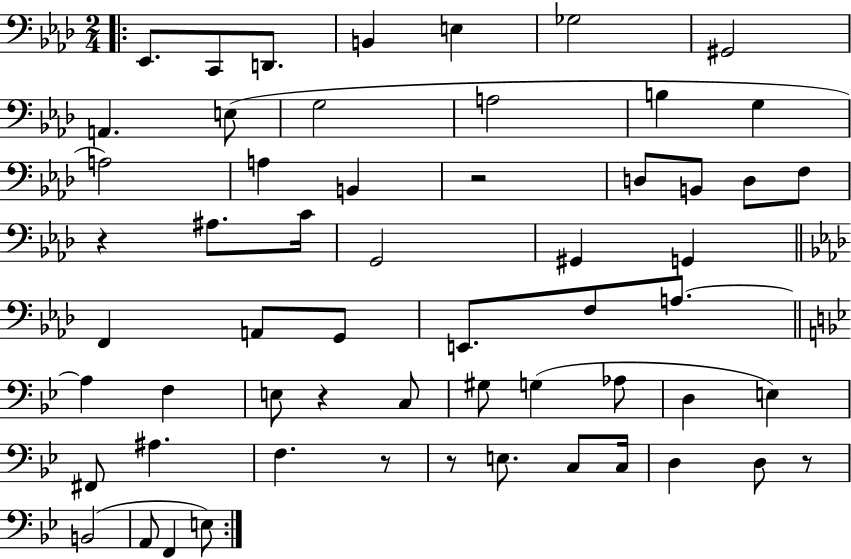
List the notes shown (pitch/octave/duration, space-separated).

Eb2/e. C2/e D2/e. B2/q E3/q Gb3/h G#2/h A2/q. E3/e G3/h A3/h B3/q G3/q A3/h A3/q B2/q R/h D3/e B2/e D3/e F3/e R/q A#3/e. C4/s G2/h G#2/q G2/q F2/q A2/e G2/e E2/e. F3/e A3/e. A3/q F3/q E3/e R/q C3/e G#3/e G3/q Ab3/e D3/q E3/q F#2/e A#3/q. F3/q. R/e R/e E3/e. C3/e C3/s D3/q D3/e R/e B2/h A2/e F2/q E3/e